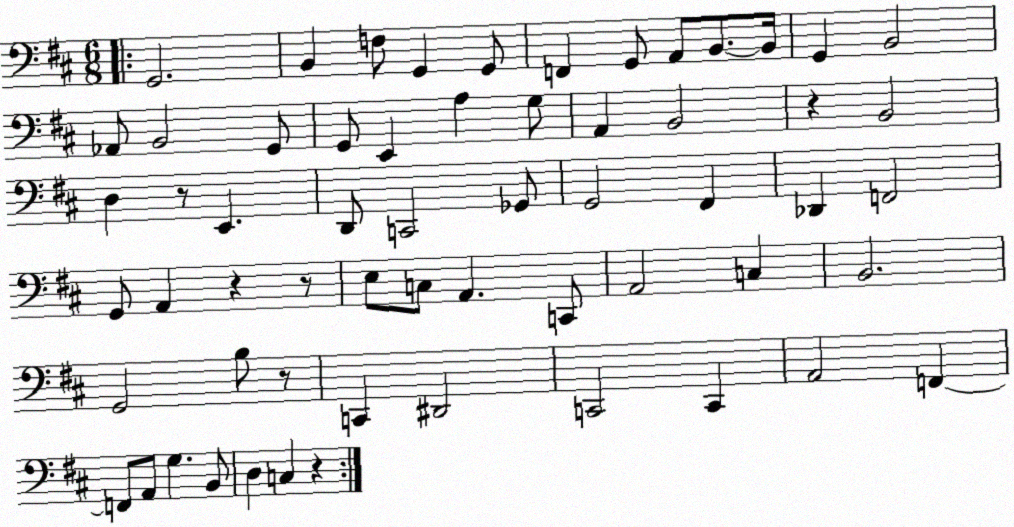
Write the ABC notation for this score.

X:1
T:
M:6/8
L:1/8
K:D clef=bass
|: G,,6 | B,,2 =F, G,,2 G,, | =F,,2 G,, A,, B,,3/2- B,,/2 | G,,2 B,,4 |
_A,, B,,4 G,, | G,, E,,2 A,2 G, | A,,2 B,,4 | z2 B,,4 |
D,2 z E,,3 | D,, =C,,4 _G,, | G,,4 F,,2 | _D,,2 =F,,4 |
G,, A,,2 z2 z | E, =C, A,,3 =C,, | A,,4 =C,2 | B,,6 |
G,,4 B, z | =C,,2 ^D,,4 | =C,,4 =C,,2 | A,,4 =F,,2- |
=F,, A,, G,3 B,, | D,2 =C,2 z2 :|